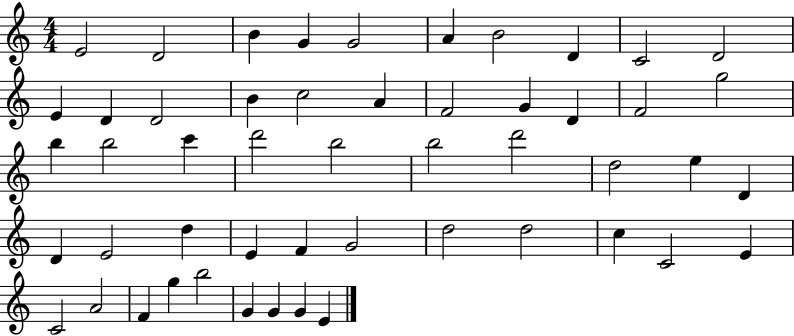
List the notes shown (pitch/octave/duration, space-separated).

E4/h D4/h B4/q G4/q G4/h A4/q B4/h D4/q C4/h D4/h E4/q D4/q D4/h B4/q C5/h A4/q F4/h G4/q D4/q F4/h G5/h B5/q B5/h C6/q D6/h B5/h B5/h D6/h D5/h E5/q D4/q D4/q E4/h D5/q E4/q F4/q G4/h D5/h D5/h C5/q C4/h E4/q C4/h A4/h F4/q G5/q B5/h G4/q G4/q G4/q E4/q